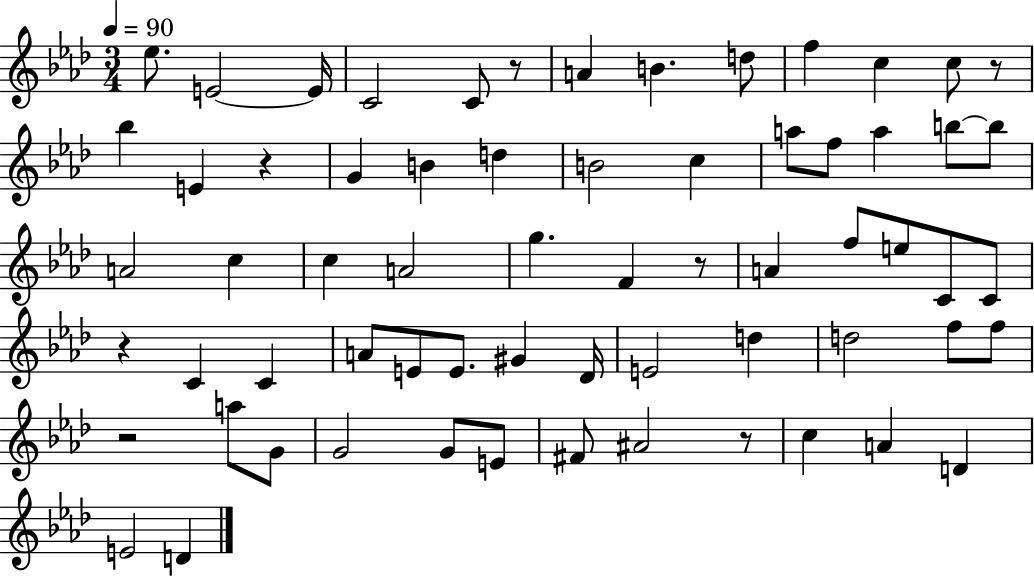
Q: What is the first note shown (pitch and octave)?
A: Eb5